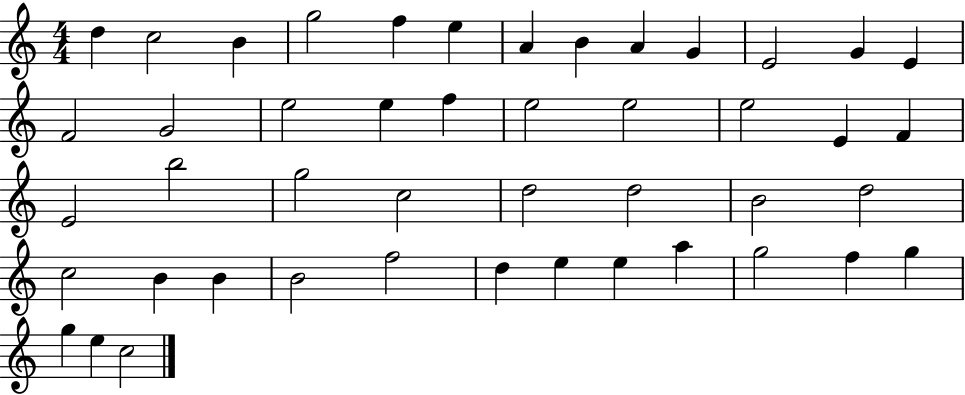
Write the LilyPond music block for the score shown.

{
  \clef treble
  \numericTimeSignature
  \time 4/4
  \key c \major
  d''4 c''2 b'4 | g''2 f''4 e''4 | a'4 b'4 a'4 g'4 | e'2 g'4 e'4 | \break f'2 g'2 | e''2 e''4 f''4 | e''2 e''2 | e''2 e'4 f'4 | \break e'2 b''2 | g''2 c''2 | d''2 d''2 | b'2 d''2 | \break c''2 b'4 b'4 | b'2 f''2 | d''4 e''4 e''4 a''4 | g''2 f''4 g''4 | \break g''4 e''4 c''2 | \bar "|."
}